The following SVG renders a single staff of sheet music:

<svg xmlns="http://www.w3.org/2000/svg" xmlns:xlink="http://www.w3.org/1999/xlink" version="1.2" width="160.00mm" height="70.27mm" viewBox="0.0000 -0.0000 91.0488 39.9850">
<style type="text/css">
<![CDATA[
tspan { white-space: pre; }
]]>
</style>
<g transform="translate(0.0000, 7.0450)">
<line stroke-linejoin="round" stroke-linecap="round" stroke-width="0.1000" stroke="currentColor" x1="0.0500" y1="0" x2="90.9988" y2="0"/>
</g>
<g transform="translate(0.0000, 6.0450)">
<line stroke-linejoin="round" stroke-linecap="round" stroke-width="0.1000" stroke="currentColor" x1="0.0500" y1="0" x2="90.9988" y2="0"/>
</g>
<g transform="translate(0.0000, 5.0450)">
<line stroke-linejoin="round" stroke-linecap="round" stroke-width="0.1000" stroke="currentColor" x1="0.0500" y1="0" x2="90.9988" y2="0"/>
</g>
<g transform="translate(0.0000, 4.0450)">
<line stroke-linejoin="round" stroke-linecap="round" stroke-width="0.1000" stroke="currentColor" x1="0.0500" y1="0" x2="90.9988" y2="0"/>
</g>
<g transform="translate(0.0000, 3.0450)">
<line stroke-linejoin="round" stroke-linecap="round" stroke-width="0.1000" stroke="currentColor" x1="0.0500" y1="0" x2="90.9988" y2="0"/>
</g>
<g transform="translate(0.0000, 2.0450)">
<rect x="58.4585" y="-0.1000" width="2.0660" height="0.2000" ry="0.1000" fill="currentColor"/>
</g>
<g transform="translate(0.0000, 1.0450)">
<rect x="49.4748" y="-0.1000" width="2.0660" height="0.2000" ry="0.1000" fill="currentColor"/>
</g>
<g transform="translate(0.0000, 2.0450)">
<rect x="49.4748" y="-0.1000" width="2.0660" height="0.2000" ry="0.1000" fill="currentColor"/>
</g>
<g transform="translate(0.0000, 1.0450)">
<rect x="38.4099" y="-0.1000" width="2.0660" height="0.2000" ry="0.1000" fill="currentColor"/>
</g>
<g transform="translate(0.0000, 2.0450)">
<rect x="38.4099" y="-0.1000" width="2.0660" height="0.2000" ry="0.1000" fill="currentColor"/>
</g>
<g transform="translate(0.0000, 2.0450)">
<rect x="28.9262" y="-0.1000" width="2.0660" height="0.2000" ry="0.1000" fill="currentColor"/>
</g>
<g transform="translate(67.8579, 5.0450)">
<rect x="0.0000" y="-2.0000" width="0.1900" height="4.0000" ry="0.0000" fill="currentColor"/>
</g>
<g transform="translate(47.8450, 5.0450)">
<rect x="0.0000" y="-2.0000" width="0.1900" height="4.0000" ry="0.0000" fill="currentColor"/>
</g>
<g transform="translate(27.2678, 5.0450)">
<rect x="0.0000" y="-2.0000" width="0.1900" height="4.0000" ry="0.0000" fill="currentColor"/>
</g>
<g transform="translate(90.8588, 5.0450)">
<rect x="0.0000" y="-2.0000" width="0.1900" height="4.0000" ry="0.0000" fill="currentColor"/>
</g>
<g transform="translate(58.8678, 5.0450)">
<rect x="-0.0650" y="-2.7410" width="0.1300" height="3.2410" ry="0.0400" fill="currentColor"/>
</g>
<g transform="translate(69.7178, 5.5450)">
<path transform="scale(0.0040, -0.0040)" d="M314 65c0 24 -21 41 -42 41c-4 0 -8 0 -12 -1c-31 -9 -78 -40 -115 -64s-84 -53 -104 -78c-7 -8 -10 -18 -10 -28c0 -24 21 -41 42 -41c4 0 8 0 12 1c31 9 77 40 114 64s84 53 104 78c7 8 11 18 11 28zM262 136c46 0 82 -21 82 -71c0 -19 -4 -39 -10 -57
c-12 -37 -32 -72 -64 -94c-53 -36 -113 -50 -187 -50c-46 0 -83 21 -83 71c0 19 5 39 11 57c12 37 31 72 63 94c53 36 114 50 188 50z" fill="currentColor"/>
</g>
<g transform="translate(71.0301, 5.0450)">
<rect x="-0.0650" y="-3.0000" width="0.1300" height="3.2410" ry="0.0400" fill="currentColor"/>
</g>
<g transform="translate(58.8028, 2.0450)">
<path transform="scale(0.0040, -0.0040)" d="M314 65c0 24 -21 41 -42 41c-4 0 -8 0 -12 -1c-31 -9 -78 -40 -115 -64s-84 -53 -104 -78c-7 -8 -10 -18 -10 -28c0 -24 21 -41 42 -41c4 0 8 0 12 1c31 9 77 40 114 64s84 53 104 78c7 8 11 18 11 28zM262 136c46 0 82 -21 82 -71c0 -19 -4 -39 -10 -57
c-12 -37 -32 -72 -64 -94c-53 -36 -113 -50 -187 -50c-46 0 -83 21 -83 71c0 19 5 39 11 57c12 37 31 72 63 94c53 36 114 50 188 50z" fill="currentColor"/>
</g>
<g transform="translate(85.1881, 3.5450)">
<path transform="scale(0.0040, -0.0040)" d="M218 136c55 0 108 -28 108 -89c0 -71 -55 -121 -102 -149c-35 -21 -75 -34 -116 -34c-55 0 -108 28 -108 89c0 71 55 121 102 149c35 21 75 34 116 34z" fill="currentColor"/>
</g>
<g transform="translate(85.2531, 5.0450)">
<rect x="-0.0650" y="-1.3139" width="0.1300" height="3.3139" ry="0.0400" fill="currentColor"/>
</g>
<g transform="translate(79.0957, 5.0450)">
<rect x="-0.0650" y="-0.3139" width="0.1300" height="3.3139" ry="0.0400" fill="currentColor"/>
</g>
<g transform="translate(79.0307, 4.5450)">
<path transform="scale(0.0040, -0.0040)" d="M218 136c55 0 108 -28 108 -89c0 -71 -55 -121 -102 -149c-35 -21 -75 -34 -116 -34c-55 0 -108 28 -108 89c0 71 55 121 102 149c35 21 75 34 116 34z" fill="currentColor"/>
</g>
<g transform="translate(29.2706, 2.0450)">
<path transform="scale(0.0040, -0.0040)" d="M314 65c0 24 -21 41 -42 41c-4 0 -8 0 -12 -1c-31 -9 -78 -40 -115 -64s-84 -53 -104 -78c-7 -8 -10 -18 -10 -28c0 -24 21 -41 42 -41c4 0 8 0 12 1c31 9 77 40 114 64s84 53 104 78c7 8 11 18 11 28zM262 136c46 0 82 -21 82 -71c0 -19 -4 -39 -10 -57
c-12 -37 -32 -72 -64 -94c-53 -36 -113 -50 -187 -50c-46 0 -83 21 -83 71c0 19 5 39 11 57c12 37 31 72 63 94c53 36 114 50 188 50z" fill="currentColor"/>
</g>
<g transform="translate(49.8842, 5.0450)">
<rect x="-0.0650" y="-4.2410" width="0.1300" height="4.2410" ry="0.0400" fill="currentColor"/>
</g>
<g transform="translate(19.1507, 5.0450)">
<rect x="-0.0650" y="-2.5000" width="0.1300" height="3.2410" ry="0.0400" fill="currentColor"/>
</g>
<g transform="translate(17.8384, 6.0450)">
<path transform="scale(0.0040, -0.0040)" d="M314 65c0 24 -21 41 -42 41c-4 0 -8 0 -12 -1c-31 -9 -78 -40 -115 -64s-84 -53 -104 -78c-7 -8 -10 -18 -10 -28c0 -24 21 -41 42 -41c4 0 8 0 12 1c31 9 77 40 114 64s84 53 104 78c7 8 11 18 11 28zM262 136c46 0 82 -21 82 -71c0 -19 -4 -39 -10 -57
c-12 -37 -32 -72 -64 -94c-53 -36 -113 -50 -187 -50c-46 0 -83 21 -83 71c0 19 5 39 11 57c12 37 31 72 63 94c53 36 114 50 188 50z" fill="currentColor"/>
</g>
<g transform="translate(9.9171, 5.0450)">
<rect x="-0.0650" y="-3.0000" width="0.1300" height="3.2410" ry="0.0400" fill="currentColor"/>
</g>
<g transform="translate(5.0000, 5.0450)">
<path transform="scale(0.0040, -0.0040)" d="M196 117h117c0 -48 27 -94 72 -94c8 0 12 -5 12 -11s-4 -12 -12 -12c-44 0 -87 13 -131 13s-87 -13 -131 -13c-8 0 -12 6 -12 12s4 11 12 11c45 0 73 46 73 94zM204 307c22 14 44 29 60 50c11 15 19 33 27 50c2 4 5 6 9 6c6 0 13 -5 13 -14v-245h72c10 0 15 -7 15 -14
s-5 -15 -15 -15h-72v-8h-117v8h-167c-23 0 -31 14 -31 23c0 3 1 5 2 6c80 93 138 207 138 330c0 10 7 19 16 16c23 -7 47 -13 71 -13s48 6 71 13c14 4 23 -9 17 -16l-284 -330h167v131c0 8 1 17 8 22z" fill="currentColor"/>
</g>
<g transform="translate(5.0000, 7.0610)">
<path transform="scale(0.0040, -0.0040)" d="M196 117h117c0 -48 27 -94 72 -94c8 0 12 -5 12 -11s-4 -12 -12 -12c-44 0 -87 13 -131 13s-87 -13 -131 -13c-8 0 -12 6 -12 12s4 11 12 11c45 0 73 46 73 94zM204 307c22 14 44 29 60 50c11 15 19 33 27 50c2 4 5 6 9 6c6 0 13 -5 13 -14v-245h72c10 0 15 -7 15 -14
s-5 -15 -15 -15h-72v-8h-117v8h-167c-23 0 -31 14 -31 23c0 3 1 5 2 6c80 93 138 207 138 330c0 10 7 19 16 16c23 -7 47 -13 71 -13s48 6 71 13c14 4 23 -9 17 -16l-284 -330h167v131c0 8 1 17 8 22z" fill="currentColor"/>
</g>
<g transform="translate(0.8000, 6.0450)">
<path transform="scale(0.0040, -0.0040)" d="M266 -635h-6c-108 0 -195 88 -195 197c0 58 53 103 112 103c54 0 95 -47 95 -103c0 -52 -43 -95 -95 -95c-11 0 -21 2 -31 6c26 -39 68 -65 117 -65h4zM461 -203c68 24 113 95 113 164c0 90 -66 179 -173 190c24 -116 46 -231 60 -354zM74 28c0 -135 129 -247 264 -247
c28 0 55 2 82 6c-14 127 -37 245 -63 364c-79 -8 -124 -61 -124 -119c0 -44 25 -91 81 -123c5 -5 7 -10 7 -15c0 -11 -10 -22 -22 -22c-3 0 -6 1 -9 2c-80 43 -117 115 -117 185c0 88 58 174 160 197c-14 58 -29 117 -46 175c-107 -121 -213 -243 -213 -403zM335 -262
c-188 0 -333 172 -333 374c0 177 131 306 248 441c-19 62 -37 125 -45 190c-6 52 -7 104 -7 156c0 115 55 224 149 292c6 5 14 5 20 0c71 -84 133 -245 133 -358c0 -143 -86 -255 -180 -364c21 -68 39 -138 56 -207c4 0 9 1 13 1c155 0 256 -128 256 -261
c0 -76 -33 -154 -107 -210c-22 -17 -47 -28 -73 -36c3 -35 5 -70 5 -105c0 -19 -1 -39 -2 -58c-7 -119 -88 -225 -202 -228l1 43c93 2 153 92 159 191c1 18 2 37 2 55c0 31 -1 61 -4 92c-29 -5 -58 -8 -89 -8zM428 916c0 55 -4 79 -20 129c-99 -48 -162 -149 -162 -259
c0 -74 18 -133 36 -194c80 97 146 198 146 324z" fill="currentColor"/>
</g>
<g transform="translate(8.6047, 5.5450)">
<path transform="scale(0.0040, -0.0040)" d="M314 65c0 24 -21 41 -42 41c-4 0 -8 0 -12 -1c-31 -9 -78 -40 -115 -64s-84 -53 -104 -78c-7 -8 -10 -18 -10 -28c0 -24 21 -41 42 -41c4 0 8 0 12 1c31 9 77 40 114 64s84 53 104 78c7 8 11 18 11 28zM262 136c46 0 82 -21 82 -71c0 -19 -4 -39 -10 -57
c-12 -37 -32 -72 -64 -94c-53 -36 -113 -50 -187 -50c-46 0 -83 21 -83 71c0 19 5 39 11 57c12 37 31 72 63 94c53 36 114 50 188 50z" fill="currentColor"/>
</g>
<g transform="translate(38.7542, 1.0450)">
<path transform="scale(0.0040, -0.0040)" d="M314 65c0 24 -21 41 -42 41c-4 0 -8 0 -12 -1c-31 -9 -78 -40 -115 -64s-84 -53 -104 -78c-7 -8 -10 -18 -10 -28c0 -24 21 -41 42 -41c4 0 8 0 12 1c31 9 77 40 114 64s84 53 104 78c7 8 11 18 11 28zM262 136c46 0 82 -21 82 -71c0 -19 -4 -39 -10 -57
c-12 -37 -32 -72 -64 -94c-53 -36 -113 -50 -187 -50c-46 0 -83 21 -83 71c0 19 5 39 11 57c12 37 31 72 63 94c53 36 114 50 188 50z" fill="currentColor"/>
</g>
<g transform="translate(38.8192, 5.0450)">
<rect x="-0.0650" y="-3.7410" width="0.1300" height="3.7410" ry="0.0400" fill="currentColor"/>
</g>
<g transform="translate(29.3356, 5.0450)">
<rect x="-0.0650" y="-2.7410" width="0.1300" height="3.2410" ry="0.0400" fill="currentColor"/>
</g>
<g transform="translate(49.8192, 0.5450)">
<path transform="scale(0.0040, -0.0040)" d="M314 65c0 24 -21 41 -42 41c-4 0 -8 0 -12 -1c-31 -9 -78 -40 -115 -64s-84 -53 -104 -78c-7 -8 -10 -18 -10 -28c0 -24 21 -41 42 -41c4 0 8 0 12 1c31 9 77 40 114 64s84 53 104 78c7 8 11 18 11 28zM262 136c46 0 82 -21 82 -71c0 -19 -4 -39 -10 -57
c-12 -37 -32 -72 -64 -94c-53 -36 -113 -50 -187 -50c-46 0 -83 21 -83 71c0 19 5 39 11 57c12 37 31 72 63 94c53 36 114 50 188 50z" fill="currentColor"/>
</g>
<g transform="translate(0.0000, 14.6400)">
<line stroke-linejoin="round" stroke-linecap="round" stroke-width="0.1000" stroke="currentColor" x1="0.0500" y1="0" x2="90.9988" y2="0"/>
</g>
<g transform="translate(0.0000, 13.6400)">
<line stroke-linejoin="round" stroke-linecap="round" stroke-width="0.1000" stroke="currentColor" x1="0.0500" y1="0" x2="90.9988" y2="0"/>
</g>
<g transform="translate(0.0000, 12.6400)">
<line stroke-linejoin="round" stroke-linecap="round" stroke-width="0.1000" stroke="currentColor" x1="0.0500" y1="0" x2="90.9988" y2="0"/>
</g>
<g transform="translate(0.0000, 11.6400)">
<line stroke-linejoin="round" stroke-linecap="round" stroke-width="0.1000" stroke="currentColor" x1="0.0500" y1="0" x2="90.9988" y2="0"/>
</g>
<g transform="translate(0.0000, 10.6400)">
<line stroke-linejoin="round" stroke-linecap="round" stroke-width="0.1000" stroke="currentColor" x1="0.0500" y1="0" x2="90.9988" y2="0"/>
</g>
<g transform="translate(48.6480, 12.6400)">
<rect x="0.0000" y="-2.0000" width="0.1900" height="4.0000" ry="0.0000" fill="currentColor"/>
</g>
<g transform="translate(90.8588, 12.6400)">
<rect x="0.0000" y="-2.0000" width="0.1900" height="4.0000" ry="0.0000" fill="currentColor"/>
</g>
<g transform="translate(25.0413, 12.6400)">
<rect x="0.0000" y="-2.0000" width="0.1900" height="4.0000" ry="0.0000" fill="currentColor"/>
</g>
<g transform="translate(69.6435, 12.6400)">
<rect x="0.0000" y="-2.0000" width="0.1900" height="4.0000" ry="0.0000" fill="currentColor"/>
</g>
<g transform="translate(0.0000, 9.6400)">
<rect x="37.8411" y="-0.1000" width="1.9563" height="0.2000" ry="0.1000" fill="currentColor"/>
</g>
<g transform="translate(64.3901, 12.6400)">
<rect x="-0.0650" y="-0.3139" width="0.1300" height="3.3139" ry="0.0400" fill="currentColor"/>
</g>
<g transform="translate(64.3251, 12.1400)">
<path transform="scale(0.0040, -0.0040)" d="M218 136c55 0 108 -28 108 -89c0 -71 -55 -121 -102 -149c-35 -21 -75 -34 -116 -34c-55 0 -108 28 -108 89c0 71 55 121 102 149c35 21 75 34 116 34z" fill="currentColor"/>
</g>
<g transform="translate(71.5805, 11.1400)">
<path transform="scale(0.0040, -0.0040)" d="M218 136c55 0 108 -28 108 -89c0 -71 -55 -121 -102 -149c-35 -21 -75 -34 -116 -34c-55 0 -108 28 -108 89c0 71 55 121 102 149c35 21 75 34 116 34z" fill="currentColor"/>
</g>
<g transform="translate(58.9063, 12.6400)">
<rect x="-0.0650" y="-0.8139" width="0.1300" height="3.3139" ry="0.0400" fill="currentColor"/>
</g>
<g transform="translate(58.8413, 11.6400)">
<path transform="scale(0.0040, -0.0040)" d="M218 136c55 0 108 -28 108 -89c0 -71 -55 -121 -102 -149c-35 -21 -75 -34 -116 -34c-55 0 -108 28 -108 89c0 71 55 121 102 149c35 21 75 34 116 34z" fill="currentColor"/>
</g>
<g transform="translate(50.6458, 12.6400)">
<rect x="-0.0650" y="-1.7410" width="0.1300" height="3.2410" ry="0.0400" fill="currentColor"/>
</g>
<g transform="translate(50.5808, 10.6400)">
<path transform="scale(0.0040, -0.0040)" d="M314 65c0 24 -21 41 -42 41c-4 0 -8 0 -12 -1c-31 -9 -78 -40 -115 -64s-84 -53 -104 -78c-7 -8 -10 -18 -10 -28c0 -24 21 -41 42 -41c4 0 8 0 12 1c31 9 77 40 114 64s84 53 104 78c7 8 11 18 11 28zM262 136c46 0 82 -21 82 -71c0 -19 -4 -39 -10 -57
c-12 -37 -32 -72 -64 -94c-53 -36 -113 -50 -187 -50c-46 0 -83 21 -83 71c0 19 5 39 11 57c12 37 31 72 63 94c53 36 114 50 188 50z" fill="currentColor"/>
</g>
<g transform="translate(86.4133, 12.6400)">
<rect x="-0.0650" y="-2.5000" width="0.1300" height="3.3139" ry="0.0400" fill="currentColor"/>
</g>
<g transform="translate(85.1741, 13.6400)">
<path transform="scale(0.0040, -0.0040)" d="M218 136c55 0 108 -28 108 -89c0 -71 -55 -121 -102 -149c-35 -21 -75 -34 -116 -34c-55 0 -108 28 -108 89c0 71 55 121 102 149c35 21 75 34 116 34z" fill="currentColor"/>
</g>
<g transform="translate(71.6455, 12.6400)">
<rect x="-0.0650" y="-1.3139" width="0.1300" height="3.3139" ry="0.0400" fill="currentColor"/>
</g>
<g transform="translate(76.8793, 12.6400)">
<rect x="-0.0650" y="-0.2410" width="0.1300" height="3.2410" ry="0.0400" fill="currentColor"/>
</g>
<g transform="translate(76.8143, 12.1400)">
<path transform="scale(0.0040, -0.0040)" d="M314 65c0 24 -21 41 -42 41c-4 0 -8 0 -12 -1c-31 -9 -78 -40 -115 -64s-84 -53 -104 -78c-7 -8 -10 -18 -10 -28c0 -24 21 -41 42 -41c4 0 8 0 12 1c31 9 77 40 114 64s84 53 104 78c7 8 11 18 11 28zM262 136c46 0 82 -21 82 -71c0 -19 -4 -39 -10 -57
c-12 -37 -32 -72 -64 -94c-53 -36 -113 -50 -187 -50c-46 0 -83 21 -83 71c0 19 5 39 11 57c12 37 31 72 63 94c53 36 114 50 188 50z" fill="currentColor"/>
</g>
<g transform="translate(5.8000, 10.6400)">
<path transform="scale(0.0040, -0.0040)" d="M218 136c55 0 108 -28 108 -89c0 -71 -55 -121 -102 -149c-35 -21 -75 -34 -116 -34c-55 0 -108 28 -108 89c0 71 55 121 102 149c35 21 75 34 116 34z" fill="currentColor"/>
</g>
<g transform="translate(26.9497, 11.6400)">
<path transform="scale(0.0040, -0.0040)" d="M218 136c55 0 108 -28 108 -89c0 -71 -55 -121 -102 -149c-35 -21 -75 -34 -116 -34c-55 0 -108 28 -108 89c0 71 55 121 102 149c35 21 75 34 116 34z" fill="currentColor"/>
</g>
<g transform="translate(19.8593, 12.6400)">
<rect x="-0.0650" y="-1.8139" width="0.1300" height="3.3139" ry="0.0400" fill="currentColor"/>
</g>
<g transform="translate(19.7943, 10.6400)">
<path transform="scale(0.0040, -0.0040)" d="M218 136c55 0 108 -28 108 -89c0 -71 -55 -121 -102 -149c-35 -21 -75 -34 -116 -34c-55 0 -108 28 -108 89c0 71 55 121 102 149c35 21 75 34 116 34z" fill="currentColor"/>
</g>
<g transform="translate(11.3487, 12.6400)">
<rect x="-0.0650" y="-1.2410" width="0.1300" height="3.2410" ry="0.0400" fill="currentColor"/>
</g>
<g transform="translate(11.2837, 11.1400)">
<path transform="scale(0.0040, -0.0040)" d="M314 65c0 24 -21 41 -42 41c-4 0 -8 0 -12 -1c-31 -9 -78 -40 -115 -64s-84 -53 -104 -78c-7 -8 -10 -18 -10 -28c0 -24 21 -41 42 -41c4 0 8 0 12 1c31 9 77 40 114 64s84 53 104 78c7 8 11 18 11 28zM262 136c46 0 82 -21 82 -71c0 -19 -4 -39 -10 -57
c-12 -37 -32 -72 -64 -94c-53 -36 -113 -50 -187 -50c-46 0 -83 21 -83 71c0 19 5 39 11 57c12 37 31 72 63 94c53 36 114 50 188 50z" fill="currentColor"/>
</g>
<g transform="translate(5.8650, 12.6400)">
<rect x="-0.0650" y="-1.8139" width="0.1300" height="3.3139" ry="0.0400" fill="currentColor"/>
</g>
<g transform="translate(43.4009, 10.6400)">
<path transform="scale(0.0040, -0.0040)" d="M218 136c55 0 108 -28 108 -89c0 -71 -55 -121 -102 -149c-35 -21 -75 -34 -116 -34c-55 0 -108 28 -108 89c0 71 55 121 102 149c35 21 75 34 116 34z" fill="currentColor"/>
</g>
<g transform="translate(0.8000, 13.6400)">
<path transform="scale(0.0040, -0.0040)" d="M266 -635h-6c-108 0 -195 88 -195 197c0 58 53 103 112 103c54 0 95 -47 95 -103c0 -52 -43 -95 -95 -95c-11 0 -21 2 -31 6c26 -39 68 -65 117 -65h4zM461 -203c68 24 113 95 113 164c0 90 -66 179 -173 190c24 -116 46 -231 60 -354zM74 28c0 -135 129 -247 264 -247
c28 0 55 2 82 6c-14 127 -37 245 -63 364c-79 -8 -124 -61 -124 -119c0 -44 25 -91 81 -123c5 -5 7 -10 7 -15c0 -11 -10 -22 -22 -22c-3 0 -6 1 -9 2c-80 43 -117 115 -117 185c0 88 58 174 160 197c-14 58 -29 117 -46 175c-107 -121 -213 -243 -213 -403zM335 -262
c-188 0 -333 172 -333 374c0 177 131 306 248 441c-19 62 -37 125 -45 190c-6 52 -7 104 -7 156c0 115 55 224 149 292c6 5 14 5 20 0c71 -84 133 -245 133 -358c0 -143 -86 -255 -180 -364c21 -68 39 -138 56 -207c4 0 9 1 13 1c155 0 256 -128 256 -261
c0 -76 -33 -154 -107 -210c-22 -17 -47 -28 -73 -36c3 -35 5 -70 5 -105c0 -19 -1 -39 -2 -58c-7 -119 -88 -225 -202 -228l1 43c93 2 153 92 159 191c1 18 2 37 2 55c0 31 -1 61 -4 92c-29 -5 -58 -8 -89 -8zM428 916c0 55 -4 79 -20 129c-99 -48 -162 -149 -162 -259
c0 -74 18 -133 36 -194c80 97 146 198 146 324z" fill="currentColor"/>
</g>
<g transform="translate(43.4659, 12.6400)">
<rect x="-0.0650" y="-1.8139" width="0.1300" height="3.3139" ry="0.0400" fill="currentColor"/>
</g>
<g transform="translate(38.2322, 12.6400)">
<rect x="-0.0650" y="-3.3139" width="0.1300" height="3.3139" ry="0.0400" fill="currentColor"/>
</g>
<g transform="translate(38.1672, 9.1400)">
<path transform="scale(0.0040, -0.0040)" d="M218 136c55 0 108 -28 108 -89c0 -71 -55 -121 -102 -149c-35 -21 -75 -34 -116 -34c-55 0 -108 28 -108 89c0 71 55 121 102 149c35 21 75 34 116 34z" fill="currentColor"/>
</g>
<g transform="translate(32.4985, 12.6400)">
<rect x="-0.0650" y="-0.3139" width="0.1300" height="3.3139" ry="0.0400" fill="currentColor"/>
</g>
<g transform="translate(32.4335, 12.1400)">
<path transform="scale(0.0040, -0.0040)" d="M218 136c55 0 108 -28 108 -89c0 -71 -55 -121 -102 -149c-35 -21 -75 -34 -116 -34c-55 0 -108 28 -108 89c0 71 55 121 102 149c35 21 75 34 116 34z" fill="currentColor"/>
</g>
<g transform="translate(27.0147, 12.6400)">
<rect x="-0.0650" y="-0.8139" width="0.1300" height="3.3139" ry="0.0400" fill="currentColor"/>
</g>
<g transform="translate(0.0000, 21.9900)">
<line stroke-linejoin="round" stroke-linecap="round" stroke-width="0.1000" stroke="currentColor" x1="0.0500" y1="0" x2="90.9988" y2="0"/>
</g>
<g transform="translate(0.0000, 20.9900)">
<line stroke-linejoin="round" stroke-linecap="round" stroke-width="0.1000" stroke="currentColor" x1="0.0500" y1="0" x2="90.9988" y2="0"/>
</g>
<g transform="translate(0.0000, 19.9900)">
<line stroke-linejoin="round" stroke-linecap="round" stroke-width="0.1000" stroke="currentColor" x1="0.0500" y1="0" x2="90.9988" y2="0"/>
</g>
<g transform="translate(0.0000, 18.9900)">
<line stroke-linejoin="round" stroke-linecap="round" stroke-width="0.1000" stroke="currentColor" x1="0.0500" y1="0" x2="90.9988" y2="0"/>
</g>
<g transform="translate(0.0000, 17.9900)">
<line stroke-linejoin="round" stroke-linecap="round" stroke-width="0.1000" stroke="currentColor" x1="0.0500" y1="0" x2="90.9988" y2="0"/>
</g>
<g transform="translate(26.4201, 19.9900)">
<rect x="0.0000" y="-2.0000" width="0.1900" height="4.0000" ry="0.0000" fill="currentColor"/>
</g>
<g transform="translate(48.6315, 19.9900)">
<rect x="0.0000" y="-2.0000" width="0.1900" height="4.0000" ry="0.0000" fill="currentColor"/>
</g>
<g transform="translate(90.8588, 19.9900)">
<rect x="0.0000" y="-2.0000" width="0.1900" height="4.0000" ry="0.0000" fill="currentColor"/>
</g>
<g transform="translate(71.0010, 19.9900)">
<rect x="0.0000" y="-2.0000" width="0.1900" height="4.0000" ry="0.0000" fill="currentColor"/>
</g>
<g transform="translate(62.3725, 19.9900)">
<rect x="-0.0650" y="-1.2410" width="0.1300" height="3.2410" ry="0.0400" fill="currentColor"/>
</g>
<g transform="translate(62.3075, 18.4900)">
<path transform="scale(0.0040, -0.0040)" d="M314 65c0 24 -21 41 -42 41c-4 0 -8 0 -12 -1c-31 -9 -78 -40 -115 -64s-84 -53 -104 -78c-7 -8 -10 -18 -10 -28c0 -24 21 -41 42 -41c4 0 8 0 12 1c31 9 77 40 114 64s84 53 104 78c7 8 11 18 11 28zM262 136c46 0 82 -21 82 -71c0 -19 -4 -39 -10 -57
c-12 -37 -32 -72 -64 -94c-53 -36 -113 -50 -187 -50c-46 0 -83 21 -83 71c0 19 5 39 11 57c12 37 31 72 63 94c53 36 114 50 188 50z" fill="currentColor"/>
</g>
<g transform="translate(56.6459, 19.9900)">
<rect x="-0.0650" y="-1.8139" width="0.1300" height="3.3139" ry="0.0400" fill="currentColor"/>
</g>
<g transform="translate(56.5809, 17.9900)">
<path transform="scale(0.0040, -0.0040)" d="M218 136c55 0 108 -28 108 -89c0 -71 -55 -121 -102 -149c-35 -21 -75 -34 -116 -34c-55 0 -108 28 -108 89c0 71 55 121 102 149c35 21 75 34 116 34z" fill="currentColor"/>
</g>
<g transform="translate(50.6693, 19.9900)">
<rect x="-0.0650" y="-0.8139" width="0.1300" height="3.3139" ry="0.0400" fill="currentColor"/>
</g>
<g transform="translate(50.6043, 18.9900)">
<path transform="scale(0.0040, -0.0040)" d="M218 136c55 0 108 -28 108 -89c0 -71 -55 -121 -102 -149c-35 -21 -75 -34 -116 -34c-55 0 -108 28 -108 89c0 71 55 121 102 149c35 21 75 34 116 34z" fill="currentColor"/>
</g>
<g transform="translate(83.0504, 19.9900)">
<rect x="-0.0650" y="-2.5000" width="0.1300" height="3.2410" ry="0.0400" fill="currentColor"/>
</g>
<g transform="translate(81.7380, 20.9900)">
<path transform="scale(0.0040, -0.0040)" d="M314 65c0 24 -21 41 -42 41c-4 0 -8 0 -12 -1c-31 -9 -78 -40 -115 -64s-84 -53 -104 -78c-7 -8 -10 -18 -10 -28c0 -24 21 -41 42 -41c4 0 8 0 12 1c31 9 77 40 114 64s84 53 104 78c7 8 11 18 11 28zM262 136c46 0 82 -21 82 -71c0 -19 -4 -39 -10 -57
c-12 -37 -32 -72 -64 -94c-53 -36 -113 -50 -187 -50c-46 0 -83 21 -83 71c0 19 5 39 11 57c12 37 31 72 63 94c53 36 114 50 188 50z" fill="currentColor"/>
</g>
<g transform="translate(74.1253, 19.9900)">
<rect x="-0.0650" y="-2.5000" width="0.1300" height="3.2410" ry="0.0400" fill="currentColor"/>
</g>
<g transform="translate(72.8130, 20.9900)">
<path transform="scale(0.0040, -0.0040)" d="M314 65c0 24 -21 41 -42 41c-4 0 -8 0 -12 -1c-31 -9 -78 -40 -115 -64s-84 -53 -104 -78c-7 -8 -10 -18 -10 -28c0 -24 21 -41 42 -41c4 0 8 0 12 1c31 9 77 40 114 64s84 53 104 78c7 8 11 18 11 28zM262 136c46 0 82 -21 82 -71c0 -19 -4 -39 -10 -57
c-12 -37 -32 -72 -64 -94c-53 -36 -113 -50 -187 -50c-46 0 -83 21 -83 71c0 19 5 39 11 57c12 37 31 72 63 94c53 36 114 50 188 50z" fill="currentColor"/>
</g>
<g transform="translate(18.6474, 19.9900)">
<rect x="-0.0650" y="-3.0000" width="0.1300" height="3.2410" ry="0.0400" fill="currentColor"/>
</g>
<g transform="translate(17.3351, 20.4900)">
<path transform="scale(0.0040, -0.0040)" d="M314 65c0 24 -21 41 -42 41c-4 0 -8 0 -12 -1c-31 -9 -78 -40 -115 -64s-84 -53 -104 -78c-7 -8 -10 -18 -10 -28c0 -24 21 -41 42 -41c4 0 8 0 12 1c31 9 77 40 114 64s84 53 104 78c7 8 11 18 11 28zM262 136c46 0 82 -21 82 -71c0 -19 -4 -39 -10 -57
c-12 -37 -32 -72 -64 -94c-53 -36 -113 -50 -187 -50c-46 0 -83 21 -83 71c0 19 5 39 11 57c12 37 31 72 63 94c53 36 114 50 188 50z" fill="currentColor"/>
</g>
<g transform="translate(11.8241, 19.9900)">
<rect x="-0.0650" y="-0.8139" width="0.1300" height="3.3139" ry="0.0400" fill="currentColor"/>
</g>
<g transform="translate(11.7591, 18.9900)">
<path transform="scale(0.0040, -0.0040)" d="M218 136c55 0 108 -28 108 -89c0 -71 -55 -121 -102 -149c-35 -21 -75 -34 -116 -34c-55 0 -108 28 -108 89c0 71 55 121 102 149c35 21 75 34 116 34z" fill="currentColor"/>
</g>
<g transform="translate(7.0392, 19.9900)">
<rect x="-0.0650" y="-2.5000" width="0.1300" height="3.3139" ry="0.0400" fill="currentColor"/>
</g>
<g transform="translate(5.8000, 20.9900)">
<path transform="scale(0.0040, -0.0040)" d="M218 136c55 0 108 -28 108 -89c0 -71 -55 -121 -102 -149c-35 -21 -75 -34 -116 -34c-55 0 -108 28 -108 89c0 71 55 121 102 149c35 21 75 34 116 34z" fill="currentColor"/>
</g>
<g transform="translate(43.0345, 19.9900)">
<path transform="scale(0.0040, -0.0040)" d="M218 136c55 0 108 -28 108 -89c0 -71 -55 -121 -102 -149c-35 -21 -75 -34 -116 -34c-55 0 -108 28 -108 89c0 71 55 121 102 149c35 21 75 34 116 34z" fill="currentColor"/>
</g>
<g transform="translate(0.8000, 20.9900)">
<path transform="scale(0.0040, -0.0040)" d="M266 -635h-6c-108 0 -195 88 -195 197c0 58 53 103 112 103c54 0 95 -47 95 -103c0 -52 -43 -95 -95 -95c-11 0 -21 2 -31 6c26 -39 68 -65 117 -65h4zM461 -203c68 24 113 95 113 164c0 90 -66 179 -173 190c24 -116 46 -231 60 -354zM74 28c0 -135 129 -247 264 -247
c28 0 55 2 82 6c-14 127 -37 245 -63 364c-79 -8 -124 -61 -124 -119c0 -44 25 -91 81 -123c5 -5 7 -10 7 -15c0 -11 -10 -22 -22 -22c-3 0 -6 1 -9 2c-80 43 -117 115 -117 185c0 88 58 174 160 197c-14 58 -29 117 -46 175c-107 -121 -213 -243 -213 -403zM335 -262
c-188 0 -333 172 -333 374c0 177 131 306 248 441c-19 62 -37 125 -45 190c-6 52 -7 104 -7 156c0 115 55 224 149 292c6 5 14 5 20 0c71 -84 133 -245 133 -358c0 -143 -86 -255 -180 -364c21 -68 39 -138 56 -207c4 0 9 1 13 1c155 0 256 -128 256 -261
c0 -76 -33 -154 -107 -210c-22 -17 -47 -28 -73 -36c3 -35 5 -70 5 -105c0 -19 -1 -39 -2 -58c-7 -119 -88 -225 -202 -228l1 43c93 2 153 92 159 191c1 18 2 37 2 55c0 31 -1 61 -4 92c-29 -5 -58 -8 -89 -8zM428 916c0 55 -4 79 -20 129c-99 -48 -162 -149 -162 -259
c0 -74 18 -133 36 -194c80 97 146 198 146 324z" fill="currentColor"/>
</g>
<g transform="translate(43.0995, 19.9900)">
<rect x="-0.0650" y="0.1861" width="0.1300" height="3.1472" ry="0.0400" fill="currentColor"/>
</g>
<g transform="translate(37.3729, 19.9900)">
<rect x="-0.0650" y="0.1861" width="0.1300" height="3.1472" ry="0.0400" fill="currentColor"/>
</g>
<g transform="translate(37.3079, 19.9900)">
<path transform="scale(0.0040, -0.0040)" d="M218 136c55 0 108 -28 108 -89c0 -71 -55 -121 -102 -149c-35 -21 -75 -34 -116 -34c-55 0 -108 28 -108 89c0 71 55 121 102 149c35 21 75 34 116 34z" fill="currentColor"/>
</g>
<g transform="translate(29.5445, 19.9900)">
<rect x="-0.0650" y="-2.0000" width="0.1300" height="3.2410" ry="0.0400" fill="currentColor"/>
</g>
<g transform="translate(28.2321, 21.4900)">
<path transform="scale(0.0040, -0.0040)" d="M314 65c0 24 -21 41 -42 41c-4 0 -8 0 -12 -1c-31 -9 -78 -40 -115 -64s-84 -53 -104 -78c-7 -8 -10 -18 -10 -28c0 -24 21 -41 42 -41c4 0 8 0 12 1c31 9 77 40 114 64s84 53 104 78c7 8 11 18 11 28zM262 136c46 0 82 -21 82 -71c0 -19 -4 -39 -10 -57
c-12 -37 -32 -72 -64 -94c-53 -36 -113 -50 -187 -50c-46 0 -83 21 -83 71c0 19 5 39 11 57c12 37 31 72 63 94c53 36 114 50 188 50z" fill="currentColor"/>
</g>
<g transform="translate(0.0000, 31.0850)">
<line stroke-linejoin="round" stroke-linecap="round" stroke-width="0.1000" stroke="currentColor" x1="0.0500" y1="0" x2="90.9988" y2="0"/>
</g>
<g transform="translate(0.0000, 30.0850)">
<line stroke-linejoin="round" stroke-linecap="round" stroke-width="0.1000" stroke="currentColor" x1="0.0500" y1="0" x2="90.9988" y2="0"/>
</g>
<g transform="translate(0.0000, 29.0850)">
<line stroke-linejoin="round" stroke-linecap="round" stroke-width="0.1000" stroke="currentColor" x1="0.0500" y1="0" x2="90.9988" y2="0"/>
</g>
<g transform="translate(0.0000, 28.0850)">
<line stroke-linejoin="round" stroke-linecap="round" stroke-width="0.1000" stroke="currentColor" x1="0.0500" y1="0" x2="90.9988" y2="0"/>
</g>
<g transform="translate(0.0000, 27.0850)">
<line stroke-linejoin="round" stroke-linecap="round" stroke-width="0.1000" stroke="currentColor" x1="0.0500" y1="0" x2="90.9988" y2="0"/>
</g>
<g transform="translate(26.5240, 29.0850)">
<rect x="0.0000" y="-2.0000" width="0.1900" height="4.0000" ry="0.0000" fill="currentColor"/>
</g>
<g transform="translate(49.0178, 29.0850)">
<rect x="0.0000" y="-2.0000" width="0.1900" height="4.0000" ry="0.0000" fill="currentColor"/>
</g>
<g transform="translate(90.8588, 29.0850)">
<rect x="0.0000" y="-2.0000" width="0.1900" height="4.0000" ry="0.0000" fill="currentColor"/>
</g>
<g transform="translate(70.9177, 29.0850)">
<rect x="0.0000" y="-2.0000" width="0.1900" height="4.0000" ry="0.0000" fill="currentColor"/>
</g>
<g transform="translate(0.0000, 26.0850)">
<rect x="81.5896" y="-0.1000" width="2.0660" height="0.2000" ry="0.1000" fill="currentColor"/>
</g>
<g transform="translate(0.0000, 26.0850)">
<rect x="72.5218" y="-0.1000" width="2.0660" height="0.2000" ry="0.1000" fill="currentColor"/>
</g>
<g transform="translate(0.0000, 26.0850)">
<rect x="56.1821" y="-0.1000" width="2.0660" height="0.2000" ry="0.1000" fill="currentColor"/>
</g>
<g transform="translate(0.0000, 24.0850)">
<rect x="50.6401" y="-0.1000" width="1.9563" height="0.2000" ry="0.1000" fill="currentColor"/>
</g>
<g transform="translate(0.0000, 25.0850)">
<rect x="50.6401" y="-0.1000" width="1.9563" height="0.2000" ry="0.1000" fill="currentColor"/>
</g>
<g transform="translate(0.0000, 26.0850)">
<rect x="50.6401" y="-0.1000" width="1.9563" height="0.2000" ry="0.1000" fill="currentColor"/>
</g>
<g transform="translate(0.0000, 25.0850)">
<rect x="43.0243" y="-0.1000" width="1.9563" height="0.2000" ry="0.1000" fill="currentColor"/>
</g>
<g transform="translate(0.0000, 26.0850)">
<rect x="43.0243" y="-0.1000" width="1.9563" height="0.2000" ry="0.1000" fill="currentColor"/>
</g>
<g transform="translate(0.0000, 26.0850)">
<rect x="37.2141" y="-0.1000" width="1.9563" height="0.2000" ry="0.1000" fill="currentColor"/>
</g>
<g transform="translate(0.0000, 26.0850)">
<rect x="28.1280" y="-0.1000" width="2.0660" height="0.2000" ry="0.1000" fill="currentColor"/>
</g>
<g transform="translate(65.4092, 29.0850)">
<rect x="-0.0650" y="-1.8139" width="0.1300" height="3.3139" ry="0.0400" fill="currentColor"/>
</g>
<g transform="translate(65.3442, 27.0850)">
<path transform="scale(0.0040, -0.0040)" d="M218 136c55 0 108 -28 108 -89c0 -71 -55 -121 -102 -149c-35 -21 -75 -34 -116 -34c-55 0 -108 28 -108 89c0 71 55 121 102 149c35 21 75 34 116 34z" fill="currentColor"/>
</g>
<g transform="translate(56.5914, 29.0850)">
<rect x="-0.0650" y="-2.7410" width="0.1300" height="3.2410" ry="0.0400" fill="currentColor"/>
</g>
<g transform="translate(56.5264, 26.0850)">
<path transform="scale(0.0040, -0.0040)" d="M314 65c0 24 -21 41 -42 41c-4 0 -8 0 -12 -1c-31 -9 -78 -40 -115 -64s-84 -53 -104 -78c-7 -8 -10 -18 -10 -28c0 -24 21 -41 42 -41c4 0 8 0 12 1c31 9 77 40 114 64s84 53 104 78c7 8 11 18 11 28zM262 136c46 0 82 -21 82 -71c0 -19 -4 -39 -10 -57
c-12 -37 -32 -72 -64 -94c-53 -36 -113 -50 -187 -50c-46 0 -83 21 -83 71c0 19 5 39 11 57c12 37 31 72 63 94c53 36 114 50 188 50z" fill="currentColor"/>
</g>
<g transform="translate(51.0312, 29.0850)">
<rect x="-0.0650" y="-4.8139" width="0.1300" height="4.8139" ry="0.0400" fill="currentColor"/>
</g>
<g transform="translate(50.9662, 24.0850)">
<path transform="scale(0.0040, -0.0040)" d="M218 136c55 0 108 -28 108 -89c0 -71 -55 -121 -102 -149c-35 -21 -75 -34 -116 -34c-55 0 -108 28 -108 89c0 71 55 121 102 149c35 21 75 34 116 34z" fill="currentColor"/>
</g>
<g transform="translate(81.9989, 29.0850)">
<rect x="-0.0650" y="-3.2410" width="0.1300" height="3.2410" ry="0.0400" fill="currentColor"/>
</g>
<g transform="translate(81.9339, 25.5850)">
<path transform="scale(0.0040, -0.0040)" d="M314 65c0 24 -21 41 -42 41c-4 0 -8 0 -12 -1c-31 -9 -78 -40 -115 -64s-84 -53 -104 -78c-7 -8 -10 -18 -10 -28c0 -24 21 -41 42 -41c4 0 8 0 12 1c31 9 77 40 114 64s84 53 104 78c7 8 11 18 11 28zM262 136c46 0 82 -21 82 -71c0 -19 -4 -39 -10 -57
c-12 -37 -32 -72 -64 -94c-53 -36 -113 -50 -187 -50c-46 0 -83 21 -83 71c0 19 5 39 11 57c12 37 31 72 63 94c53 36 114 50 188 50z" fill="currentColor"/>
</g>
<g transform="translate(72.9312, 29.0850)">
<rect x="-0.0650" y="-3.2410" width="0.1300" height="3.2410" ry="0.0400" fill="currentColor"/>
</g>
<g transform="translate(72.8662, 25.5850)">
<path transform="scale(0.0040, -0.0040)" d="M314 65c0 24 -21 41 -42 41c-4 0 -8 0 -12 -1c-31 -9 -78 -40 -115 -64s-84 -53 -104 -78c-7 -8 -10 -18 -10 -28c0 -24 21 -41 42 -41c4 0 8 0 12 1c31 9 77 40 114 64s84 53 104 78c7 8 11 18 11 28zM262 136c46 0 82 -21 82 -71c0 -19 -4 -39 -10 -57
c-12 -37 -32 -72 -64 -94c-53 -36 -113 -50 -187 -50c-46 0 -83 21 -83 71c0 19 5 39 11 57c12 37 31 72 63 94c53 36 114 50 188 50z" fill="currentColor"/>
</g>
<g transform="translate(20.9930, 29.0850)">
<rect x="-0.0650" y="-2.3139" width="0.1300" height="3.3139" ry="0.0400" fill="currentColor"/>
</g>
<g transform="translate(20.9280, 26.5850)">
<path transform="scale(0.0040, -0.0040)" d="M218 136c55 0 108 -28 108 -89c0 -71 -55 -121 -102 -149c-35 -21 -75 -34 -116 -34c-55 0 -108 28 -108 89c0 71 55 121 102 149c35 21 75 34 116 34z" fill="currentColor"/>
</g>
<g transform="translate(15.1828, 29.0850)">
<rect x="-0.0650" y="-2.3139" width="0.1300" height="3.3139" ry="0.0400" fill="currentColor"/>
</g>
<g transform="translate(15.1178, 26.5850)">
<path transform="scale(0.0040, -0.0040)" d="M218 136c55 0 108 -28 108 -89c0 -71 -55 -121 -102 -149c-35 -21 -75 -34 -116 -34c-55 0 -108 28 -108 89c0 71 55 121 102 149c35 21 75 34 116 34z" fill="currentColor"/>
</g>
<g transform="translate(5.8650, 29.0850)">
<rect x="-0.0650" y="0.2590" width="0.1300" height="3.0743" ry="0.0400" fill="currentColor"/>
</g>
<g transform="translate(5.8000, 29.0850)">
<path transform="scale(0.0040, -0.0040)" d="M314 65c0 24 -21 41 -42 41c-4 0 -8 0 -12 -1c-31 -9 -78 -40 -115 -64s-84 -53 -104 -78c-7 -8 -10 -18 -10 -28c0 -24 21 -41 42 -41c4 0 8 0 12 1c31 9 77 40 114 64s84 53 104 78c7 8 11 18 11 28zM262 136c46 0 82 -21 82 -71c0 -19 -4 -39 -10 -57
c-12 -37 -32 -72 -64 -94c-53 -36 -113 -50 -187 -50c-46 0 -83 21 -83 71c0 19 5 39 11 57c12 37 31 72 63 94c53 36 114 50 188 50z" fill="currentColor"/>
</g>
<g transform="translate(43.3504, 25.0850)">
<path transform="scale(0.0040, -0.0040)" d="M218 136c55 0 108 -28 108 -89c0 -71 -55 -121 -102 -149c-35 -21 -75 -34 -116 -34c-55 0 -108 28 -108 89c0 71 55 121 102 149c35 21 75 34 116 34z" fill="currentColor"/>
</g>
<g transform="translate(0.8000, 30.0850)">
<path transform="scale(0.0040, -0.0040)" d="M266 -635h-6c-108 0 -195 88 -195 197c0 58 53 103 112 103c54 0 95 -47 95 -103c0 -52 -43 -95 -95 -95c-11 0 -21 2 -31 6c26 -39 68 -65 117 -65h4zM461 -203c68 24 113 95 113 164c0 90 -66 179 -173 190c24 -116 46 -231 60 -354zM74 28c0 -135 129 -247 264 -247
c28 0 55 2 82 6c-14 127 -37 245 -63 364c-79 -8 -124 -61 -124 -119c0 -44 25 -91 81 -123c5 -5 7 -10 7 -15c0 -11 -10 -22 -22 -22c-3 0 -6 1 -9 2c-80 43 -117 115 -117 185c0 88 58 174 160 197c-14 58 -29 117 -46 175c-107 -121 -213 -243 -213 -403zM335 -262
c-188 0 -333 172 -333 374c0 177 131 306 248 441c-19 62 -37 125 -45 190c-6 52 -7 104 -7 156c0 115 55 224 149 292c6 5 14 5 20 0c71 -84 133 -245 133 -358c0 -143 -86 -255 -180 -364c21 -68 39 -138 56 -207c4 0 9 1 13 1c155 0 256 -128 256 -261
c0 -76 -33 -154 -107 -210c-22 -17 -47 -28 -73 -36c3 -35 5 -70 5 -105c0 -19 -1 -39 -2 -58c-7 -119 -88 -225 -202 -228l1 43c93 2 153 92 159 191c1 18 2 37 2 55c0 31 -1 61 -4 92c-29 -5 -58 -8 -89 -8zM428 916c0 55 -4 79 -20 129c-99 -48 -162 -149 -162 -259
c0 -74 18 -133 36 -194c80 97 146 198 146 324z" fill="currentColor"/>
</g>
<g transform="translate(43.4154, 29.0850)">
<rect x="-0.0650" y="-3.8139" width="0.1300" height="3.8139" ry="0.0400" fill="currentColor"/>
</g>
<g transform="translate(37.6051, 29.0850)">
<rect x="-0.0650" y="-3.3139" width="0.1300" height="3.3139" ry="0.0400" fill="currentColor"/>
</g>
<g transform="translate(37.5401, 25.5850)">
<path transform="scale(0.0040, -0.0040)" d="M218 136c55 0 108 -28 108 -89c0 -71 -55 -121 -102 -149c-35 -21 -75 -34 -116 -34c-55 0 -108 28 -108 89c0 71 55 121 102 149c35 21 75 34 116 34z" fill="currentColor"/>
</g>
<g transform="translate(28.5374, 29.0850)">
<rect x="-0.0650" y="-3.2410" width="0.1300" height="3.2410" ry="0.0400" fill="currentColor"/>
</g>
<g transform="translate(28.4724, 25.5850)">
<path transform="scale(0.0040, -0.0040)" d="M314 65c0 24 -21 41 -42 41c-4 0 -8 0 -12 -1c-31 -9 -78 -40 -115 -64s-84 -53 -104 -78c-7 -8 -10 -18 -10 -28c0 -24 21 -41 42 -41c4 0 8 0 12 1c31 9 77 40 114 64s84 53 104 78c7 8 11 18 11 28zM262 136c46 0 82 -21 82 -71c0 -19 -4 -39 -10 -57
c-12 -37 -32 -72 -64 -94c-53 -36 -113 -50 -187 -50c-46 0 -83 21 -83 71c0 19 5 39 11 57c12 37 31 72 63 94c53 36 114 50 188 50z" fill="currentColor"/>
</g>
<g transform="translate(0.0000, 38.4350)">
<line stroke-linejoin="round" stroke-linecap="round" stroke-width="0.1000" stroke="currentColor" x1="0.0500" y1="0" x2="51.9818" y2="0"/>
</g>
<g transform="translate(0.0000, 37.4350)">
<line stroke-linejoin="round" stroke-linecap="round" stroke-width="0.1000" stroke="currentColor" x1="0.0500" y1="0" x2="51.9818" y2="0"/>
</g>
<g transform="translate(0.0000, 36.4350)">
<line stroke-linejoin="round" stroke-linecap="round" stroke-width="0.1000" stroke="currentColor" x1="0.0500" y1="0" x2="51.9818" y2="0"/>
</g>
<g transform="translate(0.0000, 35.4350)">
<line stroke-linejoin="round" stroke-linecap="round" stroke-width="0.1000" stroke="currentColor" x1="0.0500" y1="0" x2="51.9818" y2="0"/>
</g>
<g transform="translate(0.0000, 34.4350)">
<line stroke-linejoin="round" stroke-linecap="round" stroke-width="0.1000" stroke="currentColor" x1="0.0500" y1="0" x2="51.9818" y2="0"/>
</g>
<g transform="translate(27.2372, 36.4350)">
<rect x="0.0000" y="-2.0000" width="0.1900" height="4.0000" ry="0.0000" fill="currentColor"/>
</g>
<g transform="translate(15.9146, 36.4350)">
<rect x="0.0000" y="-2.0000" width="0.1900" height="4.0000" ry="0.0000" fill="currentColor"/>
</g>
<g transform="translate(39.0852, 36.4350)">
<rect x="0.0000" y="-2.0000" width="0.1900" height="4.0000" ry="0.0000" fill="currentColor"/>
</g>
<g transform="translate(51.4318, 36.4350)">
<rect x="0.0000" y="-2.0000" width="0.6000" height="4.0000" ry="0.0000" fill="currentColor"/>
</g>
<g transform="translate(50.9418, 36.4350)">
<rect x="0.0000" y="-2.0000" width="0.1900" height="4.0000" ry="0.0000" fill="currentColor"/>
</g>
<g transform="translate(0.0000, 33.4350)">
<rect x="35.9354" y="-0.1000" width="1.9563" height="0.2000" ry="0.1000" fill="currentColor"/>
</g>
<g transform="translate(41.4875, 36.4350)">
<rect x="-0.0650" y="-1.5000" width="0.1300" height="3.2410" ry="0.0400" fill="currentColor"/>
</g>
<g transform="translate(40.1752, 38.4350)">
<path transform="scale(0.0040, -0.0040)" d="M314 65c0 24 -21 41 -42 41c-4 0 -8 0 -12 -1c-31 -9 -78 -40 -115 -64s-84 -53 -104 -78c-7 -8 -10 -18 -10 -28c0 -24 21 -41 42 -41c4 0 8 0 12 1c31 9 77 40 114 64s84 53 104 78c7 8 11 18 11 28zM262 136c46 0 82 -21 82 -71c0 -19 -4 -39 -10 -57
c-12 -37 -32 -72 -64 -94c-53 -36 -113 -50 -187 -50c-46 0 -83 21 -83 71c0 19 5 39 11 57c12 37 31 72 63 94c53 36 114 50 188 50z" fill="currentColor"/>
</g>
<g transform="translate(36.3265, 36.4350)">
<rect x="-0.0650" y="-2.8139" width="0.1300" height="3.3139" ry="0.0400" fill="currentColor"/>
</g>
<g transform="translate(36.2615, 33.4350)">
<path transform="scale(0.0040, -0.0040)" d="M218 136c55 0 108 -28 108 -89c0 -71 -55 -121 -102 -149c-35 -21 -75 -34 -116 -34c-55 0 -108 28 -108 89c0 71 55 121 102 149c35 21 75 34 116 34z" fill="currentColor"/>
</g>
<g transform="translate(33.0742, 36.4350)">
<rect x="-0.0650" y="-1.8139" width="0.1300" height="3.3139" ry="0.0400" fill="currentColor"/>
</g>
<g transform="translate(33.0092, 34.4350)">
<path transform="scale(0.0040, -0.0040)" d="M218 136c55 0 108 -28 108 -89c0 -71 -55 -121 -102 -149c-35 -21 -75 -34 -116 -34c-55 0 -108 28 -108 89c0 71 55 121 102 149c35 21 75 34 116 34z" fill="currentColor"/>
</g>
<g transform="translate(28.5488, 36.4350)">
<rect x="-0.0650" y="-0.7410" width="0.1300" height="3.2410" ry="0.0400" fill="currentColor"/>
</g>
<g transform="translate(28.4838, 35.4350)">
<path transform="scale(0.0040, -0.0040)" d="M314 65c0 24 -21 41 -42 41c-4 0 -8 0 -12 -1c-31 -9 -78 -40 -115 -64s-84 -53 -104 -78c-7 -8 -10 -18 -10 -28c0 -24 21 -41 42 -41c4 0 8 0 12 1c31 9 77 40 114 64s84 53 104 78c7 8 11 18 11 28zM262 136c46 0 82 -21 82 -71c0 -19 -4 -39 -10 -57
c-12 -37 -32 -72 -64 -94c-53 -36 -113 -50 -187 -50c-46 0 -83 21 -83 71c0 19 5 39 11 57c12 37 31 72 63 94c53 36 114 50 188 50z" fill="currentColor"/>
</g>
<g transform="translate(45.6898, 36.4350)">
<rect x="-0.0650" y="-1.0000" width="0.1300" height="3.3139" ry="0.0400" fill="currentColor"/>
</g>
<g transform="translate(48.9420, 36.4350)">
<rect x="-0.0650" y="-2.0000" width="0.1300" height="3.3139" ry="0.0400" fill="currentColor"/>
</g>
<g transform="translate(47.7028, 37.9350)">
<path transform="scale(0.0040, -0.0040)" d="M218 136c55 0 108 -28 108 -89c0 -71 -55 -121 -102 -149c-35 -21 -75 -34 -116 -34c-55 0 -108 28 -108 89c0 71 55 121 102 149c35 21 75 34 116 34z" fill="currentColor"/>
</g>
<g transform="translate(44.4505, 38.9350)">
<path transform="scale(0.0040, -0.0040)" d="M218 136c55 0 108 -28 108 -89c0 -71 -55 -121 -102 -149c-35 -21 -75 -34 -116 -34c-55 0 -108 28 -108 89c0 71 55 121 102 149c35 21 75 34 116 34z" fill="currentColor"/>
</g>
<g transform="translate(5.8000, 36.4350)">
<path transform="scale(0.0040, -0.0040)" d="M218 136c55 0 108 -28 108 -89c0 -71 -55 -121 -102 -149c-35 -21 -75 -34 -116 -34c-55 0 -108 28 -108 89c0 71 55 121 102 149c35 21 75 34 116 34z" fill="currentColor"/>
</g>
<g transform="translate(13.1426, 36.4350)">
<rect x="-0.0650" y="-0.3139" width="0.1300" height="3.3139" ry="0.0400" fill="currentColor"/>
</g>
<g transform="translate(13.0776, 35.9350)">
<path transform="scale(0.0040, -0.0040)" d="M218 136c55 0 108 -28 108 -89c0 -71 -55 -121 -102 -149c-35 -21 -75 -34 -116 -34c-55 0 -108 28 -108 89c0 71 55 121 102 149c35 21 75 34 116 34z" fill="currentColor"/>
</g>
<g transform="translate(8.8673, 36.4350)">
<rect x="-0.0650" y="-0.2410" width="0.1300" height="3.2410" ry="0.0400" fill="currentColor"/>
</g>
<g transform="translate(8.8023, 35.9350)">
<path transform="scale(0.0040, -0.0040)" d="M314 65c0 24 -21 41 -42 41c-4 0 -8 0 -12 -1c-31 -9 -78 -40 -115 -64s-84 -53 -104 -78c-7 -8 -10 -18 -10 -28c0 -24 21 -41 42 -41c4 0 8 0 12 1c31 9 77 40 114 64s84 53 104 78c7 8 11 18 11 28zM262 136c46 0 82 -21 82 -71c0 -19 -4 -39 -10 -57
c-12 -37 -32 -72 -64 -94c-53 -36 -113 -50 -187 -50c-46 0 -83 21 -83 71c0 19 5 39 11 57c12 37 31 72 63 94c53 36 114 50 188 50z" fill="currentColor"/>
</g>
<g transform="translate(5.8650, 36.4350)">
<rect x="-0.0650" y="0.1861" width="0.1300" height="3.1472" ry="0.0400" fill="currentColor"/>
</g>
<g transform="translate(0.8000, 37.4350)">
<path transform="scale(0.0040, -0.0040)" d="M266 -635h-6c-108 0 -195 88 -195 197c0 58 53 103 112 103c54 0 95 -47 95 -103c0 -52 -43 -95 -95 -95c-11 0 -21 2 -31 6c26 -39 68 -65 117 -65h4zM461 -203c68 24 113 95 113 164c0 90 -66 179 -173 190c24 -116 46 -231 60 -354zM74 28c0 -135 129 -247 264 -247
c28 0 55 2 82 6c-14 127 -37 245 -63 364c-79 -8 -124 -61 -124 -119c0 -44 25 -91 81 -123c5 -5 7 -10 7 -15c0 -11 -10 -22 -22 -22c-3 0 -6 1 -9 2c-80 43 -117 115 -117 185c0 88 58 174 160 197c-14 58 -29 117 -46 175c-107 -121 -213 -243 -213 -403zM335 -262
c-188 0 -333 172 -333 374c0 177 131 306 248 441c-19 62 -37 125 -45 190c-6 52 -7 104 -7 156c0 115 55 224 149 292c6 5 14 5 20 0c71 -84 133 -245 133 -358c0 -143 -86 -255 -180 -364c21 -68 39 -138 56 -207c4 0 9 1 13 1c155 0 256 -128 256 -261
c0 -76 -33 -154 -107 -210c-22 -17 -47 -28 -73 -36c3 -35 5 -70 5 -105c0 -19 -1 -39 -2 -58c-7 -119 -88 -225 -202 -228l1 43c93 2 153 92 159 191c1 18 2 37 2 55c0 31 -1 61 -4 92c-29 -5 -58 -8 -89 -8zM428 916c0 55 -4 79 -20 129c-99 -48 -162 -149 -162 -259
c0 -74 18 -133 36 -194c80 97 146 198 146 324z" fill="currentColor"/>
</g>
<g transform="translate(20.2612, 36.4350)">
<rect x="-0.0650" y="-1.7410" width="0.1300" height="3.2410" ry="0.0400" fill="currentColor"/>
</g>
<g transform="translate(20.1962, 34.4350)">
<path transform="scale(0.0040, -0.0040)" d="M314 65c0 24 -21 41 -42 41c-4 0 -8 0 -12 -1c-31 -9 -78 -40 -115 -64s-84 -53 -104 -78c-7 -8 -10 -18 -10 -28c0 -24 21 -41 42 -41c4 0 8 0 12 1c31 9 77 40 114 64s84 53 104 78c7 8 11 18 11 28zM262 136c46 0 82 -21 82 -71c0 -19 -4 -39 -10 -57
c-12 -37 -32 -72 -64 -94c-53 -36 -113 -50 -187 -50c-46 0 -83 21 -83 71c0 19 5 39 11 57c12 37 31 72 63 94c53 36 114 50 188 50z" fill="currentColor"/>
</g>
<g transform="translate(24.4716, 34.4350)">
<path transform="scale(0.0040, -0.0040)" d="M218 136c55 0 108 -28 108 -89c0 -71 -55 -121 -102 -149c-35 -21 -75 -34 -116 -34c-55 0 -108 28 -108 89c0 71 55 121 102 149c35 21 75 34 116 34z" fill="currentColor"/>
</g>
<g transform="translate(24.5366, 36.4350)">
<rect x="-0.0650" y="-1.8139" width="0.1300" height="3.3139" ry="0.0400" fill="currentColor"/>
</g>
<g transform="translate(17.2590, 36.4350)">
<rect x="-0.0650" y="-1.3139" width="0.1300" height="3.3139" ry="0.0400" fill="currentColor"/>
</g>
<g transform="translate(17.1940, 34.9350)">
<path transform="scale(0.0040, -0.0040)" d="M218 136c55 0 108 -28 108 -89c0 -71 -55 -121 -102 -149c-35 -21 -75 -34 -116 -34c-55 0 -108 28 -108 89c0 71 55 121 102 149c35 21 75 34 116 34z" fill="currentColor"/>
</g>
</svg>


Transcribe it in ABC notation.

X:1
T:
M:4/4
L:1/8
K:C
A4 G4 | a4 c'4 | d'4 a4 | A4 c2 e2 |
f2 e4 f2 | d2 c2 b2 f2 | f4 d2 c2 | e2 c4 G2 |
G2 d2 A4 | F4 B2 B2 | d2 f2 e4 | G4 G4 |
B4 g2 g2 | b4 b2 c'2 | e'2 a4 f2 | b4 b4 |
B2 c4 c2 | e2 f4 f2 | d4 f2 a2 | E4 D2 F2 |]